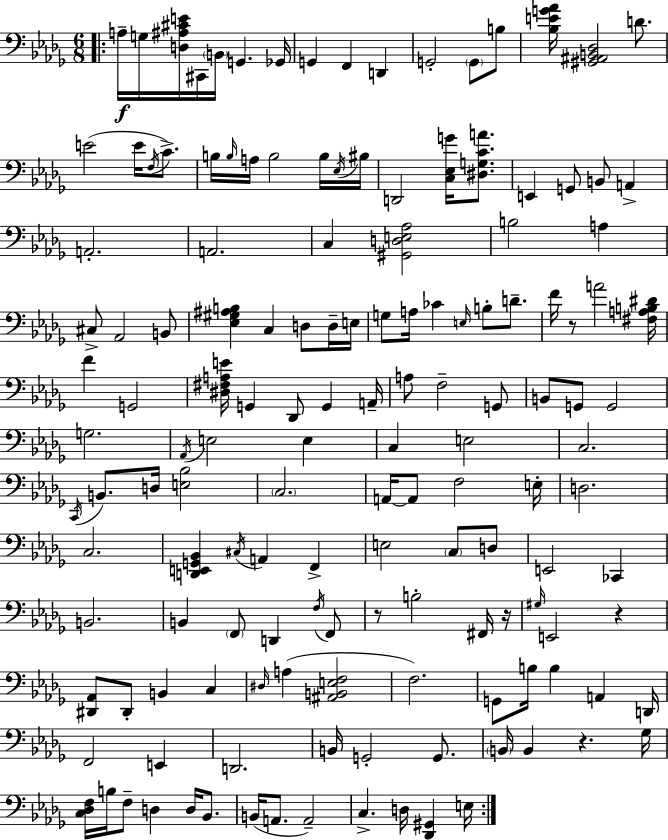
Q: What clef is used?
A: bass